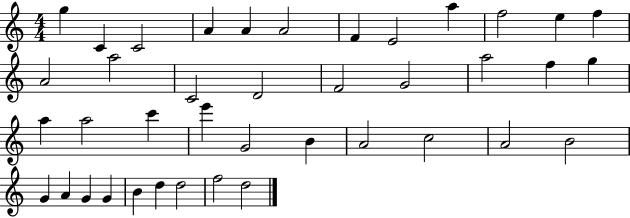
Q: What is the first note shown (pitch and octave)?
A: G5